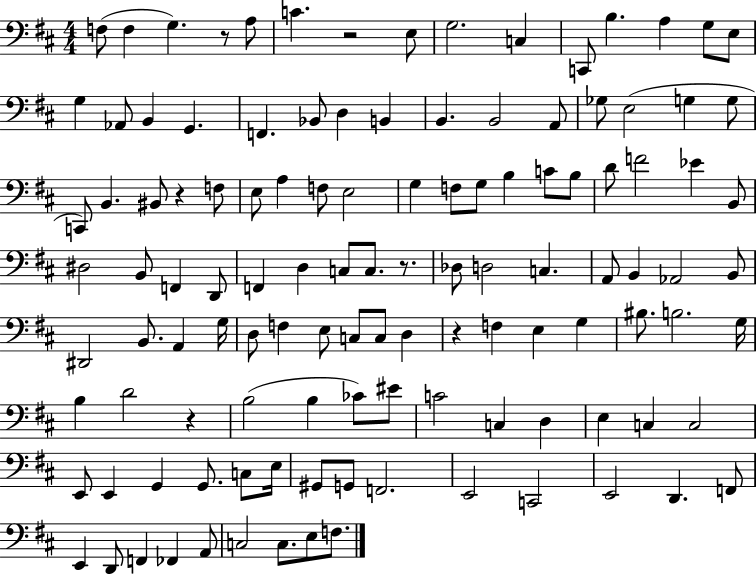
F3/e F3/q G3/q. R/e A3/e C4/q. R/h E3/e G3/h. C3/q C2/e B3/q. A3/q G3/e E3/e G3/q Ab2/e B2/q G2/q. F2/q. Bb2/e D3/q B2/q B2/q. B2/h A2/e Gb3/e E3/h G3/q G3/e C2/e B2/q. B#2/e R/q F3/e E3/e A3/q F3/e E3/h G3/q F3/e G3/e B3/q C4/e B3/e D4/e F4/h Eb4/q B2/e D#3/h B2/e F2/q D2/e F2/q D3/q C3/e C3/e. R/e. Db3/e D3/h C3/q. A2/e B2/q Ab2/h B2/e D#2/h B2/e. A2/q G3/s D3/e F3/q E3/e C3/e C3/e D3/q R/q F3/q E3/q G3/q B#3/e. B3/h. G3/s B3/q D4/h R/q B3/h B3/q Cb4/e E#4/e C4/h C3/q D3/q E3/q C3/q C3/h E2/e E2/q G2/q G2/e. C3/e E3/s G#2/e G2/e F2/h. E2/h C2/h E2/h D2/q. F2/e E2/q D2/e F2/q Fb2/q A2/e C3/h C3/e. E3/e F3/e.